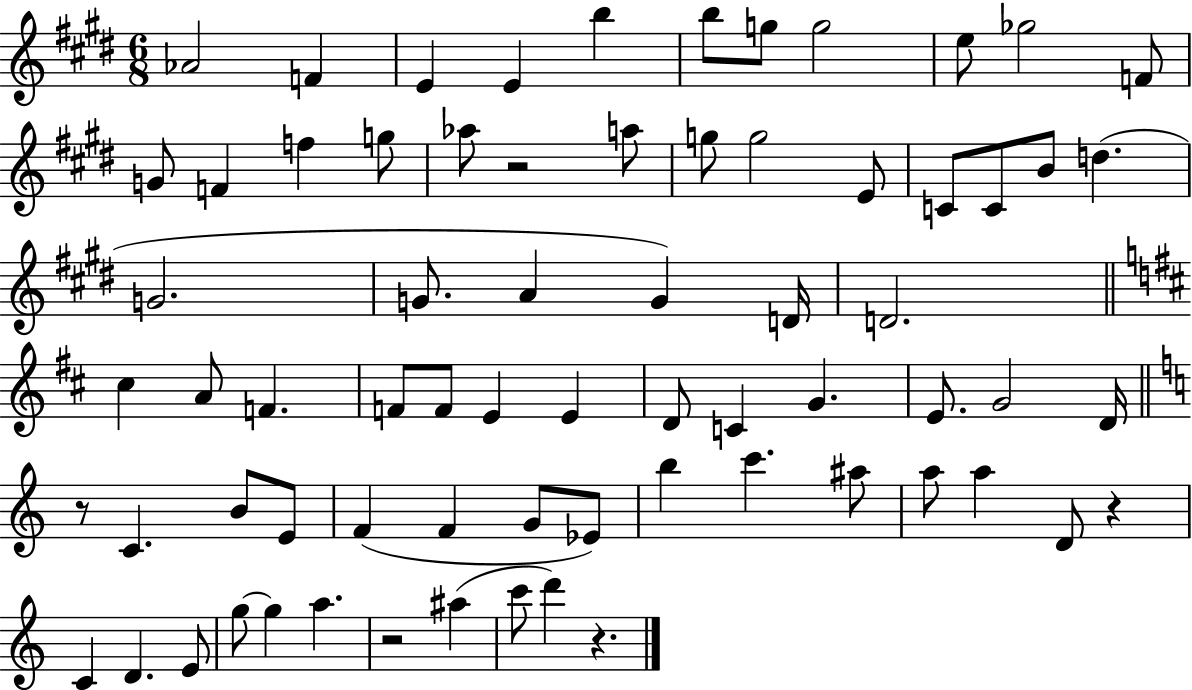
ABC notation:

X:1
T:
M:6/8
L:1/8
K:E
_A4 =F2 | E2 E2 b2 | b =g =g4 | e _g4 =F |
=G =F2 =f2 =g | _a z4 =a | =g =g4 E | =C =C B (=d3 |
=G6 | =G3/2 A2 =G2) =D/2 | =D6 ||
K:Bm
c2 A =F3 | =F =F E2 E2 | D =C2 G3 | E3/2 G4 D/2 ||
K:C
z C3 B E | (F2 F2 G _E) | b2 c'3 ^a | a a2 D z2 |
C2 D3 E | g- g2 a3 | z4 (^a2 | c' d'2) z3 |]